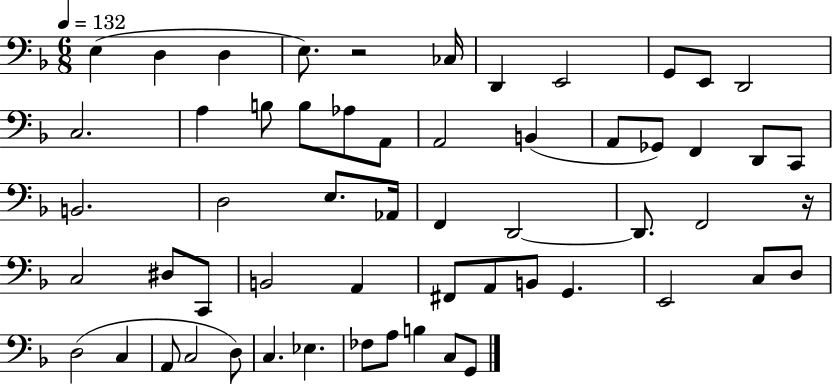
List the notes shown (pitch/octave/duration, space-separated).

E3/q D3/q D3/q E3/e. R/h Cb3/s D2/q E2/h G2/e E2/e D2/h C3/h. A3/q B3/e B3/e Ab3/e A2/e A2/h B2/q A2/e Gb2/e F2/q D2/e C2/e B2/h. D3/h E3/e. Ab2/s F2/q D2/h D2/e. F2/h R/s C3/h D#3/e C2/e B2/h A2/q F#2/e A2/e B2/e G2/q. E2/h C3/e D3/e D3/h C3/q A2/e C3/h D3/e C3/q. Eb3/q. Fb3/e A3/e B3/q C3/e G2/e